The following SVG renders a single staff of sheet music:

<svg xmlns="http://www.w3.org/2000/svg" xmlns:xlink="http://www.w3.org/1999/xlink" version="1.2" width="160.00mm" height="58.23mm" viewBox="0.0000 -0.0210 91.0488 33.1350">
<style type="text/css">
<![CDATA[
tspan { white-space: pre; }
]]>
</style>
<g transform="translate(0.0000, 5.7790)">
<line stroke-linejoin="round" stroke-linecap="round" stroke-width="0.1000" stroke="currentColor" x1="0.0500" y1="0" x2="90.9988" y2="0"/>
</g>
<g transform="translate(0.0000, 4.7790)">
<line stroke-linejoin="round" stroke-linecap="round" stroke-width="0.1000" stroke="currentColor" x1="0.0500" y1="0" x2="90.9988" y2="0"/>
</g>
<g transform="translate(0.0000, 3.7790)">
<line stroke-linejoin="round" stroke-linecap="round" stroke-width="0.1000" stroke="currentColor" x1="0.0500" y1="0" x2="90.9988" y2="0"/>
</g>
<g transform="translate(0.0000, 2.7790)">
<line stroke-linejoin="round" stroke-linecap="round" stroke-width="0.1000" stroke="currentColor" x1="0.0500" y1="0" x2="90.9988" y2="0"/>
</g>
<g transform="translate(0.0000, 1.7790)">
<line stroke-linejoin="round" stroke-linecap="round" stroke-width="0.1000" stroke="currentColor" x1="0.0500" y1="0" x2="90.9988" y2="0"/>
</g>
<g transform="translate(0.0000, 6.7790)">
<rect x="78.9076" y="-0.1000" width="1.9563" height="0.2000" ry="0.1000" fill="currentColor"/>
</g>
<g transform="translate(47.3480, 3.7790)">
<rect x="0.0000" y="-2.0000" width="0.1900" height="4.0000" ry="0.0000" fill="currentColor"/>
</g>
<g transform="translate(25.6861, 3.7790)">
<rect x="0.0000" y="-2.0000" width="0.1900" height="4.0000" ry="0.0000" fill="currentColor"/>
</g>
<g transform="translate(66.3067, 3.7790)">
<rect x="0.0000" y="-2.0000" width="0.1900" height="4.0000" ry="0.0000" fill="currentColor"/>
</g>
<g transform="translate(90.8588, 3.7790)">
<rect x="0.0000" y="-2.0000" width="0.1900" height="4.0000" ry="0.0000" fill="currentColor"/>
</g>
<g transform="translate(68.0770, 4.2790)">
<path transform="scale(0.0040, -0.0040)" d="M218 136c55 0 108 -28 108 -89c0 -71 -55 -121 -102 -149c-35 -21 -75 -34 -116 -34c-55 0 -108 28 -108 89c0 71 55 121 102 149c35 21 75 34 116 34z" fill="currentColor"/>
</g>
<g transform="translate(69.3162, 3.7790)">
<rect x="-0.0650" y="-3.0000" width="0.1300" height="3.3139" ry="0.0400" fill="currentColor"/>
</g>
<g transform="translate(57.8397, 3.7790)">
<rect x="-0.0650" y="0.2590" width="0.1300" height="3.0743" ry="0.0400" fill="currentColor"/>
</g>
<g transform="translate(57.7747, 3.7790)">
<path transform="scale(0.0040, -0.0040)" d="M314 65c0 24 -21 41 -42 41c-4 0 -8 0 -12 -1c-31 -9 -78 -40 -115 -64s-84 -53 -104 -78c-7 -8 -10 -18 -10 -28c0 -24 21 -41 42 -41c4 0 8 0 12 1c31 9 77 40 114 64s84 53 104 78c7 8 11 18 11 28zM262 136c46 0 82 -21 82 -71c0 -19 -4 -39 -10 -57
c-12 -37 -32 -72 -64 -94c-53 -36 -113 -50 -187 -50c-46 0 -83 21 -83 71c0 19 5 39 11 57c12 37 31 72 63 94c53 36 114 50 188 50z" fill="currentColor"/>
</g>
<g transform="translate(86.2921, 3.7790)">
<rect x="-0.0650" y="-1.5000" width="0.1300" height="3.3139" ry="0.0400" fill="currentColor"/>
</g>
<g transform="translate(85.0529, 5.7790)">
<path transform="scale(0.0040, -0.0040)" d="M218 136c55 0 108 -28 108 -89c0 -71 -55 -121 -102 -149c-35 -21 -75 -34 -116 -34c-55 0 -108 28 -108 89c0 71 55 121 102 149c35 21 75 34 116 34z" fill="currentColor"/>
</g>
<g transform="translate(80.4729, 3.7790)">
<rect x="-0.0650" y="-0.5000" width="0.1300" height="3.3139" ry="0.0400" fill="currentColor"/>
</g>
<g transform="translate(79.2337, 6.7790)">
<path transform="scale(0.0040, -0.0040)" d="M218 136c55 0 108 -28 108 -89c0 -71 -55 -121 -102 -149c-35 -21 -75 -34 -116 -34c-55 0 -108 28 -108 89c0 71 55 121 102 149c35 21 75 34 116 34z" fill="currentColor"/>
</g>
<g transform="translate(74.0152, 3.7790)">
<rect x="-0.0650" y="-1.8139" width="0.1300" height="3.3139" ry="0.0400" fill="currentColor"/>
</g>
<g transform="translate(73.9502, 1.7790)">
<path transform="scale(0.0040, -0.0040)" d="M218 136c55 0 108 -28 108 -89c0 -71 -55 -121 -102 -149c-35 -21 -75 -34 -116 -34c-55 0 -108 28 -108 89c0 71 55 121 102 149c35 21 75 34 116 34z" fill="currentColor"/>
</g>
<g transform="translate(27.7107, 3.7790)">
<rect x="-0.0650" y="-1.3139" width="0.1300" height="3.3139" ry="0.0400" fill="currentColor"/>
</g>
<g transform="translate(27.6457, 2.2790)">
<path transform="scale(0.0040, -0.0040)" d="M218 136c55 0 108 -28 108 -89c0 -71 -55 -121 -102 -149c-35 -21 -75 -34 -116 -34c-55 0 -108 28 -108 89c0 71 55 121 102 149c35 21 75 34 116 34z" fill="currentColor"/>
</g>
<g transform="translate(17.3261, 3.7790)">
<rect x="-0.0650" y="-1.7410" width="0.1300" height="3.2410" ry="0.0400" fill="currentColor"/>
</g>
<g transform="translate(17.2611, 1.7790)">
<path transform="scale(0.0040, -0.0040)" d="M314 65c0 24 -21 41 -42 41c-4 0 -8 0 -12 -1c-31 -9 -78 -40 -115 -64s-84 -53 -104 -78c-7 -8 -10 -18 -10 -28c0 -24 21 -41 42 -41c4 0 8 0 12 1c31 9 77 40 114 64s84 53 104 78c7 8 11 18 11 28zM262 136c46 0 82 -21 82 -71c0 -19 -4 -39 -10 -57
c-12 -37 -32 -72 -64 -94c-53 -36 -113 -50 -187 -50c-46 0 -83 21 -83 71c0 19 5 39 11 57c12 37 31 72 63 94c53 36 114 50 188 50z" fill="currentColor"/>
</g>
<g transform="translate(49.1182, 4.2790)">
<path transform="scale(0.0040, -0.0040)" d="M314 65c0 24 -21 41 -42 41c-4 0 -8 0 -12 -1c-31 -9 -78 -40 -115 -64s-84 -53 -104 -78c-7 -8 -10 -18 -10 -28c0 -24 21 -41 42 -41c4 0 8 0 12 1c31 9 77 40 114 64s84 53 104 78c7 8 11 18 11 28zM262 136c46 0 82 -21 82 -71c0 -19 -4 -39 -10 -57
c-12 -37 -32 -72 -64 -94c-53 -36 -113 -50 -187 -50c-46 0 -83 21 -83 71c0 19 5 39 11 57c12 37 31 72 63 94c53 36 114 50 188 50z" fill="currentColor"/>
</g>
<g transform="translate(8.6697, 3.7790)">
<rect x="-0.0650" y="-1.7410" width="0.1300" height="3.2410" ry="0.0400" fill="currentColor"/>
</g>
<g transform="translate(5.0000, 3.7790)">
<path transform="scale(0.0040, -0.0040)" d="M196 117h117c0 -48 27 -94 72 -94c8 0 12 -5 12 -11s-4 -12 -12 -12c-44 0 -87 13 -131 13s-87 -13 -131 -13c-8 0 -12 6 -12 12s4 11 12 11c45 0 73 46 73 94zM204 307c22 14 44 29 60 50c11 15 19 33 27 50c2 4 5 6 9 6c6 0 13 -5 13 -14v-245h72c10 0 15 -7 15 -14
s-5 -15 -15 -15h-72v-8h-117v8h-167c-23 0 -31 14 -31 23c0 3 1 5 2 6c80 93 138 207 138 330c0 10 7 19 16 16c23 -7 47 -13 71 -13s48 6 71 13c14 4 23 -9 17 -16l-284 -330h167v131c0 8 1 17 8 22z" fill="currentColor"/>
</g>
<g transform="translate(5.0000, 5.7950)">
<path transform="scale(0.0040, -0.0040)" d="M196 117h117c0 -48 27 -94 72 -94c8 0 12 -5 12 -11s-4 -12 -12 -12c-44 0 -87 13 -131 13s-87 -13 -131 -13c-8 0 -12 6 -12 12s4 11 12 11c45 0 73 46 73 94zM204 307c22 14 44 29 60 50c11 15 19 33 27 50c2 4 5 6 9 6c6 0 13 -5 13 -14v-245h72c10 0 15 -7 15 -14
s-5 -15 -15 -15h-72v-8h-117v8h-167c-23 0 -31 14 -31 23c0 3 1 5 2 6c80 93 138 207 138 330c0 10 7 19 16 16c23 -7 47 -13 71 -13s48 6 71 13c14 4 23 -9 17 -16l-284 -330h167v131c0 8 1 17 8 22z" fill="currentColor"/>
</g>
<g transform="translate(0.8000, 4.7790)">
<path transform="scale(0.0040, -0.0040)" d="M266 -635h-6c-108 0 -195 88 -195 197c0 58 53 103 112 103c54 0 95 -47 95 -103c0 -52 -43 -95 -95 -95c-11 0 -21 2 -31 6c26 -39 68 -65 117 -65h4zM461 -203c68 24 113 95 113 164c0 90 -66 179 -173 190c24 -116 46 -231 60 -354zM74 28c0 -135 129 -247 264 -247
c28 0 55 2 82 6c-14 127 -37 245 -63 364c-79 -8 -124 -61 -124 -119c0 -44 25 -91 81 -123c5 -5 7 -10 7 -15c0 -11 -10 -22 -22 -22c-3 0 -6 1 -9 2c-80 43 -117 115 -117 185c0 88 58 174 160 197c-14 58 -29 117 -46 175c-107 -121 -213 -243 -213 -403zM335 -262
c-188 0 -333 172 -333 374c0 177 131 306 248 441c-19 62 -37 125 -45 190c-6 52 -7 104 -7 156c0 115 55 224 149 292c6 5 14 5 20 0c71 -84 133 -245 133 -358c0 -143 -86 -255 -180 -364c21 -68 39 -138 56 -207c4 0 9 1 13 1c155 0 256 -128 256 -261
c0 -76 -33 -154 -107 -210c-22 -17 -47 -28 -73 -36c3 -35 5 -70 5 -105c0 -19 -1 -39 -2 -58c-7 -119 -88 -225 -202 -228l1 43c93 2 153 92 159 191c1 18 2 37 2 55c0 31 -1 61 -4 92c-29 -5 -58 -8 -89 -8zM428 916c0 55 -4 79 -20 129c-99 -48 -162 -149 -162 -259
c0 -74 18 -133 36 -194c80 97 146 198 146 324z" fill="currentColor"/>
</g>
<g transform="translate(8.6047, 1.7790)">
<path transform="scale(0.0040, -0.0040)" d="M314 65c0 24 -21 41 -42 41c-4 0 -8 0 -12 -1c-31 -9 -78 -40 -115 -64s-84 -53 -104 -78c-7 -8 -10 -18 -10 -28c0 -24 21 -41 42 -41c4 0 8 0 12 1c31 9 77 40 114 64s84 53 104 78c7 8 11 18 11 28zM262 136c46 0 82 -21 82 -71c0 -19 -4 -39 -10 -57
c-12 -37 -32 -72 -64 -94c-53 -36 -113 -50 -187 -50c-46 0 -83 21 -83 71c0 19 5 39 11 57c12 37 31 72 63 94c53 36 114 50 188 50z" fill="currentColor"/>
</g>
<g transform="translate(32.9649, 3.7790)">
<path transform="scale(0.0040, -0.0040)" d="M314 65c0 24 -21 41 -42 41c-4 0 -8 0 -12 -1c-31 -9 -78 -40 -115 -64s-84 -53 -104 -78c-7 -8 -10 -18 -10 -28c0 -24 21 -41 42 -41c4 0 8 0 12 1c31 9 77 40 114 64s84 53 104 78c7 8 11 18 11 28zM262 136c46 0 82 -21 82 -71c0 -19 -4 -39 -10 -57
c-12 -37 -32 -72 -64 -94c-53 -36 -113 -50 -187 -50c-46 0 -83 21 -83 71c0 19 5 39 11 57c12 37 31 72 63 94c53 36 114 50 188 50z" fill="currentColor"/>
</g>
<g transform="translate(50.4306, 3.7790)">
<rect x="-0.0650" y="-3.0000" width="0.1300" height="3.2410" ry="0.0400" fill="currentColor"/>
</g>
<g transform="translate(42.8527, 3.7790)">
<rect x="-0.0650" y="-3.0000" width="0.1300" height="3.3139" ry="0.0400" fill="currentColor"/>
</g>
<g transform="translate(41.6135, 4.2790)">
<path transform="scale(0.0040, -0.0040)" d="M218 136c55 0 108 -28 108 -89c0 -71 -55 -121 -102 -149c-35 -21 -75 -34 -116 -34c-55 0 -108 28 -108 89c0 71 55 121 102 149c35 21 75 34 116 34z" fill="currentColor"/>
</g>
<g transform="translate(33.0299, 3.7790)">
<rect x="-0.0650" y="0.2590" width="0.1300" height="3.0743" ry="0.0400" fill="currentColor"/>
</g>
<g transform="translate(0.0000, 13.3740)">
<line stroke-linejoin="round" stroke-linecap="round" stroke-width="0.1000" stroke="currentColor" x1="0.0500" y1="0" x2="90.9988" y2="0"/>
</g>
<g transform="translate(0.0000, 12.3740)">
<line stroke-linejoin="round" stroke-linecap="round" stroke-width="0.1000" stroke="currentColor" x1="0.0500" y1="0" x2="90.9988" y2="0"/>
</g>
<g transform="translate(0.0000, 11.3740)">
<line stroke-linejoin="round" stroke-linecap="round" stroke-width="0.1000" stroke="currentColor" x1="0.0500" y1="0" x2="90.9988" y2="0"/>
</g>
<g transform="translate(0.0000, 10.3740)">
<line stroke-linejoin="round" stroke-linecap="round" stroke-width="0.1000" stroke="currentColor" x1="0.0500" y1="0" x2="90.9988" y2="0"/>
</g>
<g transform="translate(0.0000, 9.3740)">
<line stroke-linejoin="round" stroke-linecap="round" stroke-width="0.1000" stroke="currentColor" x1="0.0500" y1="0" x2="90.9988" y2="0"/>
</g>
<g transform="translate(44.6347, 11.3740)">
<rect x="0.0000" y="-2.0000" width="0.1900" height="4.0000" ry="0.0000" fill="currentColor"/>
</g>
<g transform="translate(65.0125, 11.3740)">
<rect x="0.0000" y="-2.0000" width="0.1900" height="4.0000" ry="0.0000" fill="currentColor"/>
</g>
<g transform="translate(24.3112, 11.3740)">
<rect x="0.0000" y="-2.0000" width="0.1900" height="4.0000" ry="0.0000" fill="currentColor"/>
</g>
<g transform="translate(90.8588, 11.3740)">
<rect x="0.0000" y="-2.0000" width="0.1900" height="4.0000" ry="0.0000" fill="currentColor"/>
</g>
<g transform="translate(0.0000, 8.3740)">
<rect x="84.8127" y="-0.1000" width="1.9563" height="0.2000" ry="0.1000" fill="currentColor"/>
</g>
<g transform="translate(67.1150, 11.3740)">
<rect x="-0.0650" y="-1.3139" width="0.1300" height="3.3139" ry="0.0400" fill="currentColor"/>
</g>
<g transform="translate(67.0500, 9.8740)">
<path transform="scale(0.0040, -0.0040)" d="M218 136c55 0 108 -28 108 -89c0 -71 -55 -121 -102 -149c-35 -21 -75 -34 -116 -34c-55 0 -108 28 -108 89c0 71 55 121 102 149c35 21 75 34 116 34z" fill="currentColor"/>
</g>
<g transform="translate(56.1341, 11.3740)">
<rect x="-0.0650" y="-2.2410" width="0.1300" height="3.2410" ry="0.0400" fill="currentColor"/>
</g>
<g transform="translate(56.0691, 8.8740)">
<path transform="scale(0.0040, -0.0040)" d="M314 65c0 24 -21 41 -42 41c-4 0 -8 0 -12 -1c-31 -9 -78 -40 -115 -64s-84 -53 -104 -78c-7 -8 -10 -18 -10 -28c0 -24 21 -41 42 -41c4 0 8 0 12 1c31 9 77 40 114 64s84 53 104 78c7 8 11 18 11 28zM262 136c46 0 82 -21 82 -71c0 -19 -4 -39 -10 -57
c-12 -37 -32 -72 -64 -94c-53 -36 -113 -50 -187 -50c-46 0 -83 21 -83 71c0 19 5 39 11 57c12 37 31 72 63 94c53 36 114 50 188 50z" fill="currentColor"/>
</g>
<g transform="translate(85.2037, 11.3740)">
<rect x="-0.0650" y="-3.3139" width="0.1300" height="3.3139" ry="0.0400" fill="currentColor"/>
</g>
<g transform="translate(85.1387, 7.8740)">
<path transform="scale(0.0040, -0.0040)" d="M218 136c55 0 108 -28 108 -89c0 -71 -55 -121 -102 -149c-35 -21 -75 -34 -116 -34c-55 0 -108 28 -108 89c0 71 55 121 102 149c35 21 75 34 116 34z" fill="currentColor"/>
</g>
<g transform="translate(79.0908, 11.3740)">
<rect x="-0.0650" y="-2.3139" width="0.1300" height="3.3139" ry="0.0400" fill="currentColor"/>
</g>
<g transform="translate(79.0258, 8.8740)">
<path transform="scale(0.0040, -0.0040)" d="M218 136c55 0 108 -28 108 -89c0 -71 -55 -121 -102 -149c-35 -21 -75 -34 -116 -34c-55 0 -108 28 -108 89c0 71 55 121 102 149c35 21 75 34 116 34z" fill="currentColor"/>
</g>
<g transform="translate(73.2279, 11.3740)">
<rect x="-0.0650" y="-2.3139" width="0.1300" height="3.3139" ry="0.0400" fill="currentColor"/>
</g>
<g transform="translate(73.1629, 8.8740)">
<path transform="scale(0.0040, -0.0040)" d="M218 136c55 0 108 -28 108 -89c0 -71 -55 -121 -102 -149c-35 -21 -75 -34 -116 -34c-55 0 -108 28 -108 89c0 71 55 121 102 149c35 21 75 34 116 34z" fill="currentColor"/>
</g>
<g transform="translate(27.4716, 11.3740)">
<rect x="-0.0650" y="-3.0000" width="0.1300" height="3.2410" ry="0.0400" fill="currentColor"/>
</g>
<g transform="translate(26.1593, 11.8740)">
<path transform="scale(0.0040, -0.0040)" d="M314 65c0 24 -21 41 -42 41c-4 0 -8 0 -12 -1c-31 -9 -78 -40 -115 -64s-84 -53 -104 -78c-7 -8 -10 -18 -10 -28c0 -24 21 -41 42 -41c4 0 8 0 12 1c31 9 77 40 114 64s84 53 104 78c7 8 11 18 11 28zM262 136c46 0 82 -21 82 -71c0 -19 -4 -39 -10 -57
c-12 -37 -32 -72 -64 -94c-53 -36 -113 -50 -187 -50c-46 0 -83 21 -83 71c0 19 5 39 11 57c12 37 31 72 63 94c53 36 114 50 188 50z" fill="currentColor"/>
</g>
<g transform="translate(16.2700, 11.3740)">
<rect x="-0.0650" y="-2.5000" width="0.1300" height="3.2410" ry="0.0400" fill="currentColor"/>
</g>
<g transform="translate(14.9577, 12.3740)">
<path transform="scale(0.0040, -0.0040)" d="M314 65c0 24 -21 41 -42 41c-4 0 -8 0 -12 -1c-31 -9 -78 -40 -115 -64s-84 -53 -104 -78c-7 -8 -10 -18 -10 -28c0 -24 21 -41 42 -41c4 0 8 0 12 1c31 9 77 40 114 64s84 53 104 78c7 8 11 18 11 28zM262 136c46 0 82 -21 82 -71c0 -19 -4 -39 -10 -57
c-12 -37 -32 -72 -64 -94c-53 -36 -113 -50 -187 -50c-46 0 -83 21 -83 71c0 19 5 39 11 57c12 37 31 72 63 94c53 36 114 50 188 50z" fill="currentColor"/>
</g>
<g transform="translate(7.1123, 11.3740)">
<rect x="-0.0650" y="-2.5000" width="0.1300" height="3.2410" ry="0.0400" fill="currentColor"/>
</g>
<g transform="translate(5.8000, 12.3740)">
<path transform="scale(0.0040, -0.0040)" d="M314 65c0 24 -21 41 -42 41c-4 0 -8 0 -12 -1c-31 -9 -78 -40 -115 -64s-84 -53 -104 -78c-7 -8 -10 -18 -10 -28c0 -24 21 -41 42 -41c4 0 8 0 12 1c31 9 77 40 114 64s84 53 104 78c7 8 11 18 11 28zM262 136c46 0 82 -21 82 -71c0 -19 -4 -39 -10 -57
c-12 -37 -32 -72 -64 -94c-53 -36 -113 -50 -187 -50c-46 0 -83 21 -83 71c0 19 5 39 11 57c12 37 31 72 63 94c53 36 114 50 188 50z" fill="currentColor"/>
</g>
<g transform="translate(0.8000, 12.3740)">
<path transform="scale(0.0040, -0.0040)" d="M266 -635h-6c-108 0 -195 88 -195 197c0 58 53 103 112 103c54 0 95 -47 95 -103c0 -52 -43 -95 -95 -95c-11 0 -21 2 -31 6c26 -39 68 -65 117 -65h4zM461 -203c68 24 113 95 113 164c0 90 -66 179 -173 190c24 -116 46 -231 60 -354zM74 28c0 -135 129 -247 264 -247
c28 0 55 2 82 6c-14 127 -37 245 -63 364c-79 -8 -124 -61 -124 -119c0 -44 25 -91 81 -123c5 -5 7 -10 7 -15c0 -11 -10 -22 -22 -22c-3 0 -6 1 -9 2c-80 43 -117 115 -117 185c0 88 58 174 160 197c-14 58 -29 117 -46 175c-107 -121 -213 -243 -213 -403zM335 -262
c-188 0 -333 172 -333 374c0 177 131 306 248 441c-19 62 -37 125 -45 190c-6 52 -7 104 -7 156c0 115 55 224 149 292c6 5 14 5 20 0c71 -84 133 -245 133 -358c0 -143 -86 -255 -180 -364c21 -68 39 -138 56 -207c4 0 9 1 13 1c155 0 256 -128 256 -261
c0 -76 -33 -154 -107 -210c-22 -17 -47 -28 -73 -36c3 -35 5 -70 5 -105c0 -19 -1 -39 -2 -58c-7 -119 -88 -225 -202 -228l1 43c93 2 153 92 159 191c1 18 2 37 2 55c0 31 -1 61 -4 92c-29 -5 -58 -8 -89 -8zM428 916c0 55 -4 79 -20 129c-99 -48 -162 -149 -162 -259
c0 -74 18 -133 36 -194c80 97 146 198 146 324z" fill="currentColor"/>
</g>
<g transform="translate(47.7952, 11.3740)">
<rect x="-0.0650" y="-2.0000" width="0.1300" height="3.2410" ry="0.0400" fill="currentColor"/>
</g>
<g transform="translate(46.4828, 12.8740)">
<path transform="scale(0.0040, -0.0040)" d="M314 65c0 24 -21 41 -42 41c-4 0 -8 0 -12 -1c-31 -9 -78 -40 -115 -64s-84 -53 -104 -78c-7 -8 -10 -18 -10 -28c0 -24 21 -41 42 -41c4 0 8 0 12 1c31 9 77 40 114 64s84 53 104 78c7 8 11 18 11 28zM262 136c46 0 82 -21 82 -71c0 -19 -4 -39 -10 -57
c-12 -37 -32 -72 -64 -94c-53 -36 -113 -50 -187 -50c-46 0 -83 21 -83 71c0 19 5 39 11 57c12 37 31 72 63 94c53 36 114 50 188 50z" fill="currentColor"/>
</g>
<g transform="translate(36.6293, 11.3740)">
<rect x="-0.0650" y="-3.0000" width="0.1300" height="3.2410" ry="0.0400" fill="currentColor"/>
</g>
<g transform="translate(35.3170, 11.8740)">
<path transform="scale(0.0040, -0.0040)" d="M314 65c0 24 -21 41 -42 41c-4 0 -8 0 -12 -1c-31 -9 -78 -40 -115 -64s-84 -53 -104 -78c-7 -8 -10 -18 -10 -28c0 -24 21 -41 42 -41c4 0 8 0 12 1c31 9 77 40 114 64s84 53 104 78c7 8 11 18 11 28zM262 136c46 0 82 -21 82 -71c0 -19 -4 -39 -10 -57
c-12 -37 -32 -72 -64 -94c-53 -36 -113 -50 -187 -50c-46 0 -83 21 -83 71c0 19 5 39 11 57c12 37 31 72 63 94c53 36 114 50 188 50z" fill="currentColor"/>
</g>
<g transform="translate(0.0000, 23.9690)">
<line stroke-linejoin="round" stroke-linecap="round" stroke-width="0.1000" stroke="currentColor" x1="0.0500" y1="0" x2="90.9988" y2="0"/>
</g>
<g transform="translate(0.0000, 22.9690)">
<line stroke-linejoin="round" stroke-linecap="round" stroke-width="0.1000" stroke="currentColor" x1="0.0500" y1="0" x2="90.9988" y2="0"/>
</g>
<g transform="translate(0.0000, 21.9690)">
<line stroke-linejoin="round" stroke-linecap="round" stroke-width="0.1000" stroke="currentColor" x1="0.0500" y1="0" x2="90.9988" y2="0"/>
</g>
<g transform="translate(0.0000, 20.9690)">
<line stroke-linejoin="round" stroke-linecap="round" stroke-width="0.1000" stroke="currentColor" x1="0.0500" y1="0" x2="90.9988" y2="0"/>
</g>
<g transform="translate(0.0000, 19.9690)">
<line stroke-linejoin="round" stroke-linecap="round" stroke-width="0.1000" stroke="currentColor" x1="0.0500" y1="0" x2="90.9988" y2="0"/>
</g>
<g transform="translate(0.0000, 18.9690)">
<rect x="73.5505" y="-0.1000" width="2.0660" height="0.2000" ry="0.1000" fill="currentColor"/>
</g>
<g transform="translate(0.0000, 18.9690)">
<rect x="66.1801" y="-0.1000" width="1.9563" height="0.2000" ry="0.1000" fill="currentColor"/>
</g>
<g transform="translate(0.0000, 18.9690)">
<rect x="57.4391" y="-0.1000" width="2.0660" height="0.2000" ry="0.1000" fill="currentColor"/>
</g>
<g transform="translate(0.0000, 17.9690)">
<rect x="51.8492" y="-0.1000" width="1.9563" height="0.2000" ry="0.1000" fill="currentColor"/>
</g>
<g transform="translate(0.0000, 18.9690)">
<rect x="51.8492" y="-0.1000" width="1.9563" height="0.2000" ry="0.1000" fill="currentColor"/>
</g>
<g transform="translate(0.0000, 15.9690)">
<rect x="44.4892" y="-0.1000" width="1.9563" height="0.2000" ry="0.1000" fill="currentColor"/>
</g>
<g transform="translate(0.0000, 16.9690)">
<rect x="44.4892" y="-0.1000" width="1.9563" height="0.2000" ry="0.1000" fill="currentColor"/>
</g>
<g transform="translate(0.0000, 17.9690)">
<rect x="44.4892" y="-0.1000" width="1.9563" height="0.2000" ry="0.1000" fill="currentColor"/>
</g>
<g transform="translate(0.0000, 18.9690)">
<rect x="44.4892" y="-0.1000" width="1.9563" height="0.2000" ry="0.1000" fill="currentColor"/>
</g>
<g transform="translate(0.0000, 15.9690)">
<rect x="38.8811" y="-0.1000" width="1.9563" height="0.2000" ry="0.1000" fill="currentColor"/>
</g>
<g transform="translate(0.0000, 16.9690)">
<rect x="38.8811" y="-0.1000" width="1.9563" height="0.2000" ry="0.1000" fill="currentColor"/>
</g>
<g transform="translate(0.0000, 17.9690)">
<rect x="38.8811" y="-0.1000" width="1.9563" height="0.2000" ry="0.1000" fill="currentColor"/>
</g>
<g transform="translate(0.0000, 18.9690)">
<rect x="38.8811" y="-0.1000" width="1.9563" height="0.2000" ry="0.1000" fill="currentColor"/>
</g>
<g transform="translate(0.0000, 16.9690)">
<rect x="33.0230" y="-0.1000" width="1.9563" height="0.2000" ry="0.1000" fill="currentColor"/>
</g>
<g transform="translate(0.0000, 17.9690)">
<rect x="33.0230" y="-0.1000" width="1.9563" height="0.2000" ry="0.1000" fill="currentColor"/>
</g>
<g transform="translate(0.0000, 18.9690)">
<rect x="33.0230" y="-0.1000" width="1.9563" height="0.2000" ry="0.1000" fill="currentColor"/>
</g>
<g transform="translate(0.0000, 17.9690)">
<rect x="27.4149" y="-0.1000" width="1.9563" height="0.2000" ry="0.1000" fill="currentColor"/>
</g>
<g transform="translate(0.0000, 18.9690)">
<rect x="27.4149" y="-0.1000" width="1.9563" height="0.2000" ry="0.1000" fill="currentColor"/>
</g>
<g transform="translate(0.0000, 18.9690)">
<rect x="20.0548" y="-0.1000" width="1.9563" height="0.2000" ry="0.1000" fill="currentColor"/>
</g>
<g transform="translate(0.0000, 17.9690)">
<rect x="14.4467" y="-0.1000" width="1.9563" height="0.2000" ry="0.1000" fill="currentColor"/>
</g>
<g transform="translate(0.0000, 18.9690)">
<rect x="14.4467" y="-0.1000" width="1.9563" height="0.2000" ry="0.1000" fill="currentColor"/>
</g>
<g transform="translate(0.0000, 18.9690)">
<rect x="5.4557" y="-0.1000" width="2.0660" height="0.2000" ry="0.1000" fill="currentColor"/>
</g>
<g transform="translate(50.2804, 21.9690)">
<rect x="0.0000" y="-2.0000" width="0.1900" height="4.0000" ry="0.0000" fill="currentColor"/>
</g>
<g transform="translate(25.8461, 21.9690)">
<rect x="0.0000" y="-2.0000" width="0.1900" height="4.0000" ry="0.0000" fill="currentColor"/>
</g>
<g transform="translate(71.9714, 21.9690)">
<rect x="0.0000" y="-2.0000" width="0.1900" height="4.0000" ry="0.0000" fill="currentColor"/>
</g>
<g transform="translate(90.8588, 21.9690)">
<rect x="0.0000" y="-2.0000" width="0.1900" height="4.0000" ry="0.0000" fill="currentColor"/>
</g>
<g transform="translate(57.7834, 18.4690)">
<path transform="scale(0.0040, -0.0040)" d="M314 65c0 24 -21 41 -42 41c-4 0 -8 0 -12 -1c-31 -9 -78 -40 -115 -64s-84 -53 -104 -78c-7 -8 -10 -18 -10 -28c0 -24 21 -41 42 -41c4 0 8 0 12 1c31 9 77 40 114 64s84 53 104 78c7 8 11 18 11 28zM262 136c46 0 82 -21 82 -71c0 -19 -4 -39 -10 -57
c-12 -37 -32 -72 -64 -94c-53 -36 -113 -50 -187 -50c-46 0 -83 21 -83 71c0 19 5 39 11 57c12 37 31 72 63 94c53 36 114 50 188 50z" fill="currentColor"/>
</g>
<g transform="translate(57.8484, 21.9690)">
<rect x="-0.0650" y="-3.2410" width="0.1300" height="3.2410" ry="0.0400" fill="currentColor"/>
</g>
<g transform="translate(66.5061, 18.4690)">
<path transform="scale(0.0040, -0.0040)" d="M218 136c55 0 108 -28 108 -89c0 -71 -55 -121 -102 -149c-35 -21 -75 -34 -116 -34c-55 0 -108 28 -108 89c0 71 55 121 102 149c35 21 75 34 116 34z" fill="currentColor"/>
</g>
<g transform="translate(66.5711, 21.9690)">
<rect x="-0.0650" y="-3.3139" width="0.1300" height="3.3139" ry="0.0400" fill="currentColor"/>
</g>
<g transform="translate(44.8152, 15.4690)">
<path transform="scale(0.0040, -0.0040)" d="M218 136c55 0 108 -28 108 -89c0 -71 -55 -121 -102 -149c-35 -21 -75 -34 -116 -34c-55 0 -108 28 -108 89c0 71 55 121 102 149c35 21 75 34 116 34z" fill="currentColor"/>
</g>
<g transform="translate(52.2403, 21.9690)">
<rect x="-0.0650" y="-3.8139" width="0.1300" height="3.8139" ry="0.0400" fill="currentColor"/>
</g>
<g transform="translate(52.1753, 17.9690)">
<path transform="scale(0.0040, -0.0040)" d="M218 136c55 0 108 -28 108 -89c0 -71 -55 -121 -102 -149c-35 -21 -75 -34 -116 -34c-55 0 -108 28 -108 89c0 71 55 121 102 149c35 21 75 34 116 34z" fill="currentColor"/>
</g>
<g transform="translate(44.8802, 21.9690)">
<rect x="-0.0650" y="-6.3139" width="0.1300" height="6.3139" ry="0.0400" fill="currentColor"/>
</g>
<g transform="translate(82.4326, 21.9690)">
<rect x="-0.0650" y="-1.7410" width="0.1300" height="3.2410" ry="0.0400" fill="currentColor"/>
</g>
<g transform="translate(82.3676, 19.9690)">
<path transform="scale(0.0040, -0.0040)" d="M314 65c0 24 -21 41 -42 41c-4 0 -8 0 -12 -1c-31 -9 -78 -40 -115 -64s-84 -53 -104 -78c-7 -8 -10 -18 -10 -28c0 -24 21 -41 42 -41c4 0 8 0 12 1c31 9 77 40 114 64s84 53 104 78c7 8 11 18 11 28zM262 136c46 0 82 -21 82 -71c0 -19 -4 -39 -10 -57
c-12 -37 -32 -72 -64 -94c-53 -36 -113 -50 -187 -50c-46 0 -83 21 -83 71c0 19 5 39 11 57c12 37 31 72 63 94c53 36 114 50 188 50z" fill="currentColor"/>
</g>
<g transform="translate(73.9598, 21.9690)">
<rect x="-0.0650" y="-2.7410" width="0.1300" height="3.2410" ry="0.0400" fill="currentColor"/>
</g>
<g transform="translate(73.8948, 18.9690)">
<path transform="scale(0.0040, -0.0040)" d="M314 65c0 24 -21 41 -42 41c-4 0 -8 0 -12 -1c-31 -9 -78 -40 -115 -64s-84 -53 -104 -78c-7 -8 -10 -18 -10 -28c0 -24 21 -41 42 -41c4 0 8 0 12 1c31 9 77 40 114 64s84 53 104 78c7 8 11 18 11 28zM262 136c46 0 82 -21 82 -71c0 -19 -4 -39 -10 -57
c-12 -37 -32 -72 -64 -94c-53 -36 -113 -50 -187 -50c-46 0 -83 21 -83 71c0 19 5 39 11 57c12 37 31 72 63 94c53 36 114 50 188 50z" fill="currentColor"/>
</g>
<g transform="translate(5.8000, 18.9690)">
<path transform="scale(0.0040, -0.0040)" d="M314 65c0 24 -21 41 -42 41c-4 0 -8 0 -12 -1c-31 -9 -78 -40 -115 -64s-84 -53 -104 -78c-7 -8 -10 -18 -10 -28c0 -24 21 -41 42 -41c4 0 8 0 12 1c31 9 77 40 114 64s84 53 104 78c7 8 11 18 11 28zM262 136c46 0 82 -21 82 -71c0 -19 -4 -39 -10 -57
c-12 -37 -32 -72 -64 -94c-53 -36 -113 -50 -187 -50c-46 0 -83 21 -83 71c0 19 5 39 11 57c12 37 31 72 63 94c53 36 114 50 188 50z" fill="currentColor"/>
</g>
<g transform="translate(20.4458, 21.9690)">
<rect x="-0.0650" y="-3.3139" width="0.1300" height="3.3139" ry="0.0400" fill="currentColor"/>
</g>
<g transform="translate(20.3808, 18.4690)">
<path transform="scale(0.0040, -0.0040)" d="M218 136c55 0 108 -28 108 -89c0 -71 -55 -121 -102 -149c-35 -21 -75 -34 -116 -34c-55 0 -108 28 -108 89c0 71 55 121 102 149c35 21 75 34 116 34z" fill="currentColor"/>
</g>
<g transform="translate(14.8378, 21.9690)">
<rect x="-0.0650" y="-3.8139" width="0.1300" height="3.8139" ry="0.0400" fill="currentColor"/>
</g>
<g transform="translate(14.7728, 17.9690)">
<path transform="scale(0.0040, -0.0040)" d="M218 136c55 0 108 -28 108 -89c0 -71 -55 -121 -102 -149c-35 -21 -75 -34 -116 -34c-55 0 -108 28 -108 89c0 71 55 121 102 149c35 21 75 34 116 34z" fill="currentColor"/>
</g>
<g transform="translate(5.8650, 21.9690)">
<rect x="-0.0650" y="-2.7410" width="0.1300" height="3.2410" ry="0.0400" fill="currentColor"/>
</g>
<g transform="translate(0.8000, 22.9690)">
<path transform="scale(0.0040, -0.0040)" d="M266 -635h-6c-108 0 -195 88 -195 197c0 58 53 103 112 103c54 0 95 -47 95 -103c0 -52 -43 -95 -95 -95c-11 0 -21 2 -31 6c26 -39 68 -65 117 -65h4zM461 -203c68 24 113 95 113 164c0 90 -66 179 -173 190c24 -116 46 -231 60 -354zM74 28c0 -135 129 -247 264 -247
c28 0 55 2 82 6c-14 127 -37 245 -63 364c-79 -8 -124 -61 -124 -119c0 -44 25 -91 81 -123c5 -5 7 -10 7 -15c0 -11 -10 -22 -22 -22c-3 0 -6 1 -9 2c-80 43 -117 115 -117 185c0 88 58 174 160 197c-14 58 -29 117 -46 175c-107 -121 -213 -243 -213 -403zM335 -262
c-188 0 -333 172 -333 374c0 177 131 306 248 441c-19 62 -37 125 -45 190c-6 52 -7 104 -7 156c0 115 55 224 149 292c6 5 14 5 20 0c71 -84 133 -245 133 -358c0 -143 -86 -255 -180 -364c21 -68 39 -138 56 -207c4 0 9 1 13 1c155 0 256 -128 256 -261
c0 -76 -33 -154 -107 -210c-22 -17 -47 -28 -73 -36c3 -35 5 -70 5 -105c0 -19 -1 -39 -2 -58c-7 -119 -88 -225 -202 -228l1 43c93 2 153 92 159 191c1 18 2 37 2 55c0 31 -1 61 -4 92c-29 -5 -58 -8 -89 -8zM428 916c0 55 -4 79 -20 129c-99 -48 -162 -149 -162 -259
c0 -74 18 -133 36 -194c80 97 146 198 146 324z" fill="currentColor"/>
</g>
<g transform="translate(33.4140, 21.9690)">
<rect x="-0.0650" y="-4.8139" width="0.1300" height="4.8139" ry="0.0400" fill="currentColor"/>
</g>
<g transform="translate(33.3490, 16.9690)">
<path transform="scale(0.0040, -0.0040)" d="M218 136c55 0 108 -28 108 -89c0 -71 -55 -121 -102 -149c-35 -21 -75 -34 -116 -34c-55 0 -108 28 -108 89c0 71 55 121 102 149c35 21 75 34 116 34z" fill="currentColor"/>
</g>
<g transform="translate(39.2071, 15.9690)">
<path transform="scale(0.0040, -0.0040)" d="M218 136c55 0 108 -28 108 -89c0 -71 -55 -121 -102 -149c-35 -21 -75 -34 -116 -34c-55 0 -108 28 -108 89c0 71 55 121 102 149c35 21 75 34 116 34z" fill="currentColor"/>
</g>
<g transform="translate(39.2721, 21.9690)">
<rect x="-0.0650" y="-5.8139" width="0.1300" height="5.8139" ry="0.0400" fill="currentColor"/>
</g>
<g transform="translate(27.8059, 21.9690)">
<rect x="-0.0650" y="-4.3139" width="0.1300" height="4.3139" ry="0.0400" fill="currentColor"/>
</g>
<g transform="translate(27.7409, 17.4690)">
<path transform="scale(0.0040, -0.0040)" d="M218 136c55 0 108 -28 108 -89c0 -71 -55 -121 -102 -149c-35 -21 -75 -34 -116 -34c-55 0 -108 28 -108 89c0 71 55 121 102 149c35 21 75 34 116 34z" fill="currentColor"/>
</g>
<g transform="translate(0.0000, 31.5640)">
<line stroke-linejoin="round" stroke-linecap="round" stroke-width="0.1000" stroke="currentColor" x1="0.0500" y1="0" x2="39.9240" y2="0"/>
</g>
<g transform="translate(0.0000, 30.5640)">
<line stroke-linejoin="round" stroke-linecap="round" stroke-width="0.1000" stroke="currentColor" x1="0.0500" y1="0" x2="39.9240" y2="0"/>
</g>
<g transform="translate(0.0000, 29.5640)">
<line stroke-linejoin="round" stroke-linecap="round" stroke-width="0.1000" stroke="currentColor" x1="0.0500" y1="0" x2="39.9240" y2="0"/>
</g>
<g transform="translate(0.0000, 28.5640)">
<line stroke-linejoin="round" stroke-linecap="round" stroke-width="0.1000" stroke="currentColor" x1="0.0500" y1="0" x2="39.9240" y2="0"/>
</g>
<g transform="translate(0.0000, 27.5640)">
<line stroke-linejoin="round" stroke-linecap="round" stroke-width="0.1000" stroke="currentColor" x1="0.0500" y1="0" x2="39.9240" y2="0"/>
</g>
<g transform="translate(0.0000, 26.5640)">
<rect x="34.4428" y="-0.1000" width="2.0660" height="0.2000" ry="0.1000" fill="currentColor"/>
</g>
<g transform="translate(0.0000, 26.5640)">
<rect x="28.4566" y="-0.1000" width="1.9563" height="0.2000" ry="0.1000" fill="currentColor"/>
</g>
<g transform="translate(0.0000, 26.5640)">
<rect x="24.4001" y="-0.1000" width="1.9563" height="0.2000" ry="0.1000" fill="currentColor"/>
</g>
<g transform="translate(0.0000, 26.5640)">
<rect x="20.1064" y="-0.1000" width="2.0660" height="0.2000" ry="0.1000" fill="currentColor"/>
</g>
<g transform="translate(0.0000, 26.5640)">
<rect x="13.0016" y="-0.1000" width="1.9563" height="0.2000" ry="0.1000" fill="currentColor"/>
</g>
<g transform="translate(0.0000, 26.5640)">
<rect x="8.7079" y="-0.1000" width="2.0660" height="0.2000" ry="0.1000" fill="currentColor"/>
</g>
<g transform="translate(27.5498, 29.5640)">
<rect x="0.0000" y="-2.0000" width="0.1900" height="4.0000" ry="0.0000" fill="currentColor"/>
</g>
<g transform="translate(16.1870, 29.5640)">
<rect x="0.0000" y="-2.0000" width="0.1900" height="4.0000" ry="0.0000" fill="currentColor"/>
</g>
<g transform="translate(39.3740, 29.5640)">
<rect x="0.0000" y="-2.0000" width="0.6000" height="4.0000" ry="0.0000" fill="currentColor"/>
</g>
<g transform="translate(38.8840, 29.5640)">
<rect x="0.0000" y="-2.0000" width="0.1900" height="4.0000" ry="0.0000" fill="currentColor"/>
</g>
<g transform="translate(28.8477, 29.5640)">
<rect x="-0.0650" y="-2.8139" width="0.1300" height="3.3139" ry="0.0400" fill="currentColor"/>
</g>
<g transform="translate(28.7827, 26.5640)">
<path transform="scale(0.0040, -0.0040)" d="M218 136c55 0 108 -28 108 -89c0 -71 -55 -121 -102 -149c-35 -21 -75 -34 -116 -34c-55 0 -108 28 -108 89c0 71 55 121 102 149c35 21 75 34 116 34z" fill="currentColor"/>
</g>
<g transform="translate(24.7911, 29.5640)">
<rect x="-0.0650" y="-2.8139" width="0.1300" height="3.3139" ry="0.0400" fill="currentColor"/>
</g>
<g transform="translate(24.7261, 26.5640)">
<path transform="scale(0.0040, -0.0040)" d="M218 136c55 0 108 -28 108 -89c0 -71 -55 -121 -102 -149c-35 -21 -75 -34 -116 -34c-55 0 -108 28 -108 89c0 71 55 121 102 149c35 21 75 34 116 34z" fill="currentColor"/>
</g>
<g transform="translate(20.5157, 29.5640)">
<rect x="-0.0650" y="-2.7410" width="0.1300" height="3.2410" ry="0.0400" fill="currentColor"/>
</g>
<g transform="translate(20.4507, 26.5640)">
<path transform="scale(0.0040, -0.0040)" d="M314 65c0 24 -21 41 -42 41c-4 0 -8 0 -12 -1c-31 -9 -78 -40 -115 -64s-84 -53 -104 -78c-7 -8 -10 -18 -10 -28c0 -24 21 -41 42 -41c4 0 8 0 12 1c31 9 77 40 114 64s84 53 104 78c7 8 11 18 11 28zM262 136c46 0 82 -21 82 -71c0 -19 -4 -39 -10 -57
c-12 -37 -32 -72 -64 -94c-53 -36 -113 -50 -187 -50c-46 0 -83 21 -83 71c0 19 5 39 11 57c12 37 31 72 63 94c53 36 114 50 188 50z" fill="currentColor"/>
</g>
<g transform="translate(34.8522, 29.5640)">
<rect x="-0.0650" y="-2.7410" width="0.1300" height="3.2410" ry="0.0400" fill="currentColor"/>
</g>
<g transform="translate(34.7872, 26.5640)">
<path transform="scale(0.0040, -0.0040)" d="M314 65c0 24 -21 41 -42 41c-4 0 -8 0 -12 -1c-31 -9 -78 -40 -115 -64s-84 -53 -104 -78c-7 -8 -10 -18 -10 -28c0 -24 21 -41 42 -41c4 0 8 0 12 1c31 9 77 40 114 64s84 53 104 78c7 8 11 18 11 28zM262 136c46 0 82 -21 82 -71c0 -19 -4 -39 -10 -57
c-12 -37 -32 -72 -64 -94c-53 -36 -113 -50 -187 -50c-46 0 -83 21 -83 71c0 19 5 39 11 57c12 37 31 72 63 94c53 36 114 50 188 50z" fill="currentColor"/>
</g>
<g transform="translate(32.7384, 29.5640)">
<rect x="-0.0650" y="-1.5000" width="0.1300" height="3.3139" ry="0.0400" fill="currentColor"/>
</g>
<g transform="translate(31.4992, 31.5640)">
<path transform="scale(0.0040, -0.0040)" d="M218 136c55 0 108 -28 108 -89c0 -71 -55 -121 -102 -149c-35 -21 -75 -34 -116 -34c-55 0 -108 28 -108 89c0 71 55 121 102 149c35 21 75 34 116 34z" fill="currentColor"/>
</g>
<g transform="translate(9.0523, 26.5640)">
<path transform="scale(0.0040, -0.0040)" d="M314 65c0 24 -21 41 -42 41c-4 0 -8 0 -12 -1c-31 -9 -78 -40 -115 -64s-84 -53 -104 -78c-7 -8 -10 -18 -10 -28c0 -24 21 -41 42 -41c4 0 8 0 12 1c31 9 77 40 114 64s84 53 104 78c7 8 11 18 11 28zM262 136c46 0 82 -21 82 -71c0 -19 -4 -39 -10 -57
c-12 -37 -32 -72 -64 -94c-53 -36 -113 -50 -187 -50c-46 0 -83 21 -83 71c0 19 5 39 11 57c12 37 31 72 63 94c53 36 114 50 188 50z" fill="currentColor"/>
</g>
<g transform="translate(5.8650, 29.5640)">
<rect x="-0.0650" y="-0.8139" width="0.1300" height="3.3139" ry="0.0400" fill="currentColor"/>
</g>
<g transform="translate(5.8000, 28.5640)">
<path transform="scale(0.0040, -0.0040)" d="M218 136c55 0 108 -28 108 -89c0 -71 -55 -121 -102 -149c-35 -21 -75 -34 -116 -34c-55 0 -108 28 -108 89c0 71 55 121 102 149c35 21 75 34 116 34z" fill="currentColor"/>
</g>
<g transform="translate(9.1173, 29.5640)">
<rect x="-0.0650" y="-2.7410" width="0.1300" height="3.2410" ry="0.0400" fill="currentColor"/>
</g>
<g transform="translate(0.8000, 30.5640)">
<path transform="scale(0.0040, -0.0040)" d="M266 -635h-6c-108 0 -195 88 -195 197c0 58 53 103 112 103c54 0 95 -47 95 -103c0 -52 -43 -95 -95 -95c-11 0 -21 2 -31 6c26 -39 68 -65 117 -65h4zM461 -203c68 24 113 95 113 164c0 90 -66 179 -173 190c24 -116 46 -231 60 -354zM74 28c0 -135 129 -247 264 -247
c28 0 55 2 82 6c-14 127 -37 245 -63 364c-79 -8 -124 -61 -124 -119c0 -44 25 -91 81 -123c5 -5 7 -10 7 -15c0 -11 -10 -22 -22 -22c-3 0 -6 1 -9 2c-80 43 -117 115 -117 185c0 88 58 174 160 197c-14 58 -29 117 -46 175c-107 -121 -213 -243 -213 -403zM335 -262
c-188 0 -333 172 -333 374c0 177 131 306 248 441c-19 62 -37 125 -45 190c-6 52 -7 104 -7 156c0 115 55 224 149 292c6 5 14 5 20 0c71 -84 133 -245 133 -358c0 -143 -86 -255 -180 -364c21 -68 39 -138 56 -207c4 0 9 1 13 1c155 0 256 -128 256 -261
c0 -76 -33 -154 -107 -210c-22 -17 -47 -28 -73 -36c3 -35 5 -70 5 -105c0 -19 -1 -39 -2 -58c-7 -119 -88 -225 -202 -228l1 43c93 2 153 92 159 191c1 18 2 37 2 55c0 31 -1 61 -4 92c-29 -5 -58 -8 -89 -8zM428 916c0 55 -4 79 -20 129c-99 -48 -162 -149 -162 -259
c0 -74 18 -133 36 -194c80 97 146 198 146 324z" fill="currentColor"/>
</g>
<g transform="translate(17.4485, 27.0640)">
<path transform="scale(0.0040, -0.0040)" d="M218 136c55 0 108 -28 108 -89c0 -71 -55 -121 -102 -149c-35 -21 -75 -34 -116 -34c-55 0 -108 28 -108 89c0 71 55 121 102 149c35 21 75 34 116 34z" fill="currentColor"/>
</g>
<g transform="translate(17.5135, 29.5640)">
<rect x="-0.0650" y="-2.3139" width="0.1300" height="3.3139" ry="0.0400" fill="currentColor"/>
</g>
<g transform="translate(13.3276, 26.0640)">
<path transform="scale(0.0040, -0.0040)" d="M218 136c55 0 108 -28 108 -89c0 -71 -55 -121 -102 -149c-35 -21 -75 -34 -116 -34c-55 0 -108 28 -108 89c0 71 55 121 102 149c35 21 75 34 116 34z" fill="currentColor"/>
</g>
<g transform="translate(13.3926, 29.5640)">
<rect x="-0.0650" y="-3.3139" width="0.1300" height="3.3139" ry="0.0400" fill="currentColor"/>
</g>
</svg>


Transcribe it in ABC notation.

X:1
T:
M:4/4
L:1/8
K:C
f4 f4 | e2 B4 A2 | A4 B4 | A2 f2 C2 E2 |
G4 G4 | A4 A4 | F4 g4 | e2 g2 g2 b2 |
a4 c'2 b2 | d'2 e'2 g'2 a'2 | c'2 b4 b2 | a4 f4 |
d2 a4 b2 | g2 a4 a2 | a2 E2 a4 |]